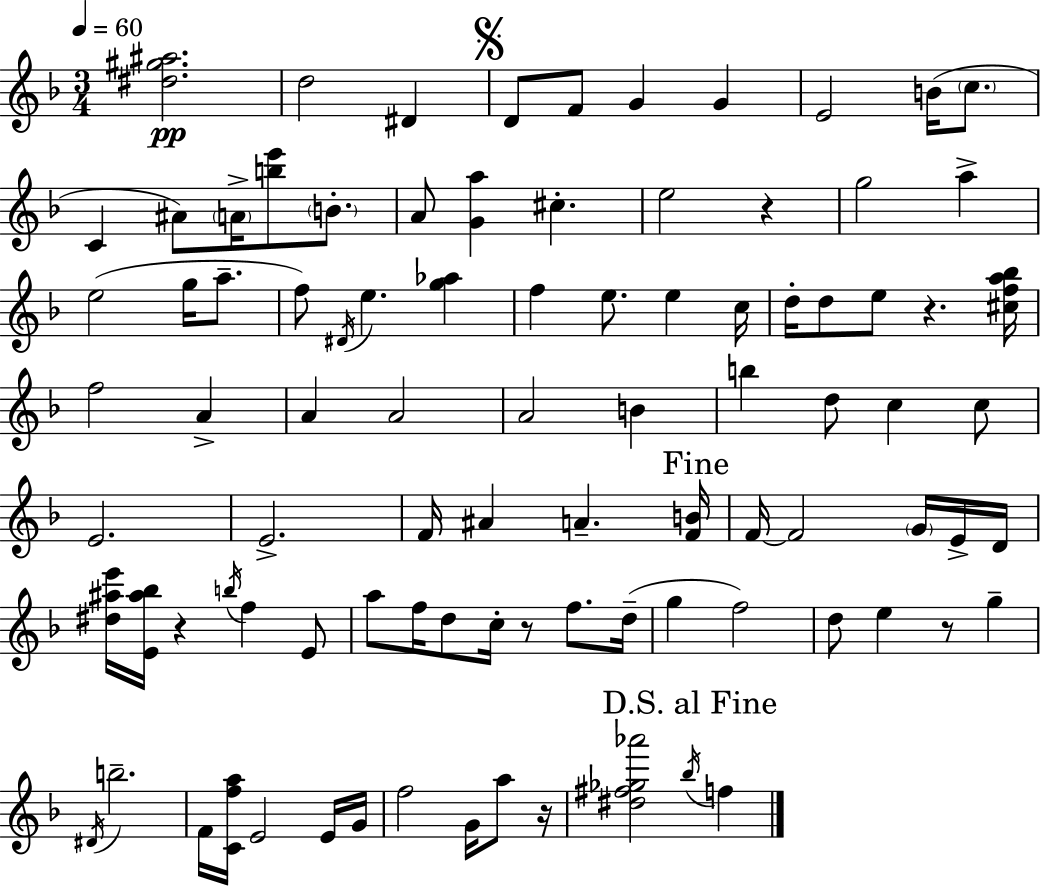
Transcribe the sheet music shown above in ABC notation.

X:1
T:
M:3/4
L:1/8
Q:1/4=60
K:F
!pp![^d^g^a]6 | d4 ^D2 !segno!| D F G2 G2 | E4 (=B/2 c3/2 |
C2 ^A) !accent!=A/2 [=be'] .=B3/2 | A [Ga]2 .^c3 | e4 z2 | g4 !accent!a2 |
(e4 g/2 !tenuto!a3/2 | f) {/^D/2} e3 [g_a]2 | f2 e3/2 e2 c/2 | .d/2 d e z3 [^cfab]/2 |
f4 !accent!A2 | A2 A4 | A4 =B2 | =b2 d c2 c |
E6 | !accent!E6 | F/2 ^A2 !tenuto!=A3 [F=B]/2 "^Fine"| F/2- F4 G/2 !accent!E/2 D/2 |
[^d^ae']/2 [E^ab]/2 z2 {/=b/2} f2 E | a f/2 d .c/2 z f3/2 (!tenuto!d/2 | g2 f4) | d e2 z !tenuto!g2 |
{/^D/2} !tenuto!=b6 | F/2 [Cfa]/2 E4 E/2 G/2 | f4 G/2 a z/2 | [^d^f_g_a']4 {/b/2} =f2 "^D.S. al Fine"|]